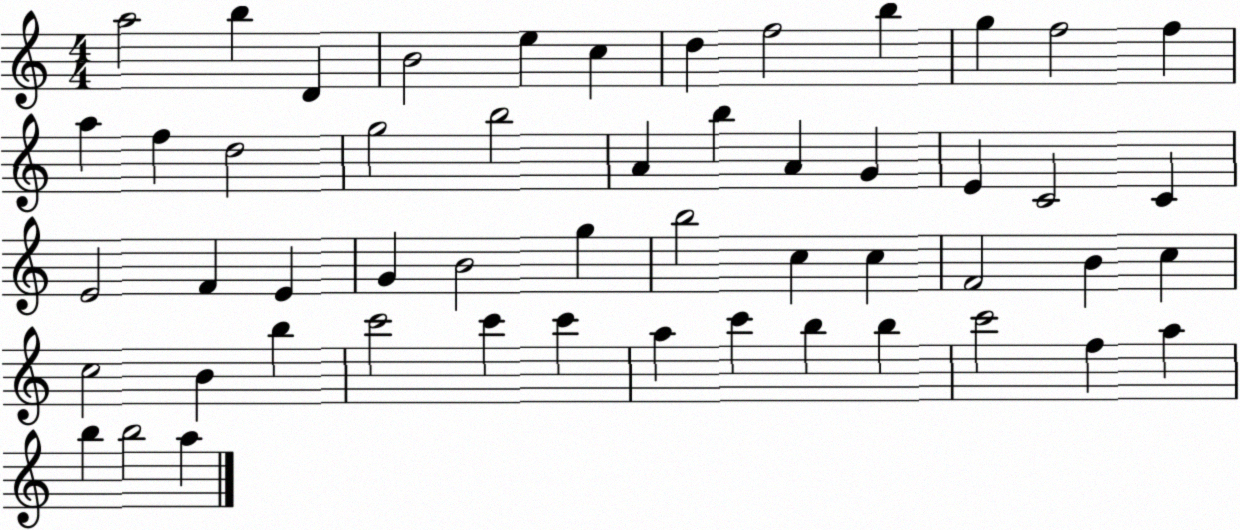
X:1
T:
M:4/4
L:1/8
K:C
a4 b2 D2 | B4 e2 c2 | d2 f4 b2 | g2 f4 f2 |
a2 f2 d4 | g4 b4 | A2 b2 A2 G2 | E2 C4 C2 |
E4 F2 E2 | G2 B4 g2 | b4 c2 c2 | F4 B2 c2 |
c4 B2 b2 | c'4 c'2 c'2 | a2 c'2 b2 b2 | c'4 f2 a2 |
b2 b4 a2 |]